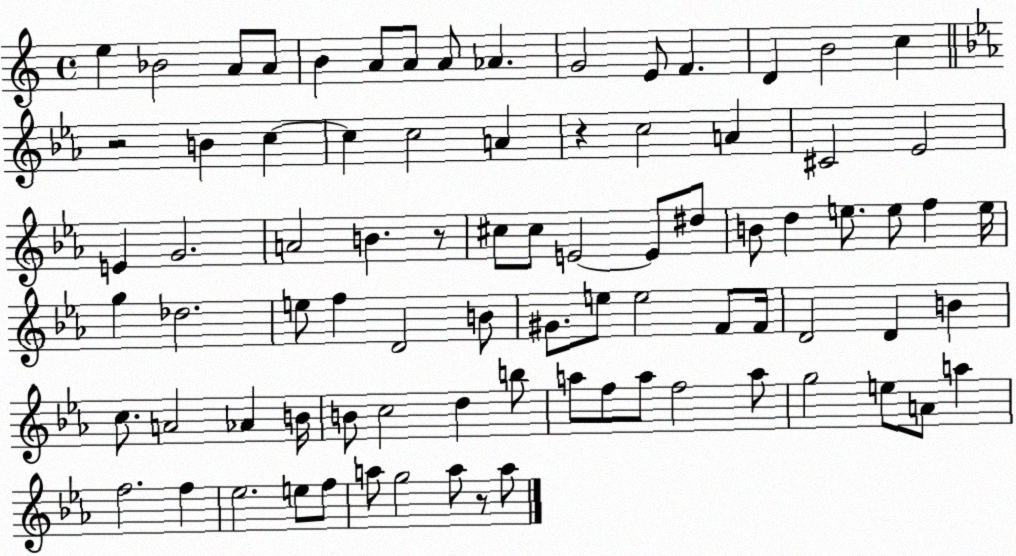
X:1
T:
M:C
L:1/8
K:C
e2 _B4 A A | B2 A A A _A3 | G4 E F3 | D2 B4 c2 ||
K:Cm
z4 =B2 c2- | c2 c4 =A2 | z2 c4 =A2 | ^C4 E4 |
=E2 G6 | =A4 =B3 z | ^c ^c =E4- =E ^d | =B d2 =e3/2 =e f2 =e/2 |
g2 _d6 | =e f2 D4 =B | ^G3/2 =e =e4 F F/2 | D4 D2 =B2 |
c3/2 =A4 _A2 =B/2 | =B c4 d2 =b | =a f =a f4 =a | g4 =e =A =a2 |
f6 f2 | e6 =e f | =a g4 =a z =a |]